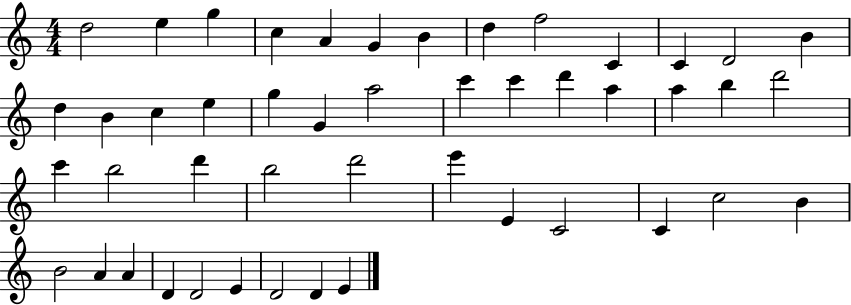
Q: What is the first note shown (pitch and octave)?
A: D5